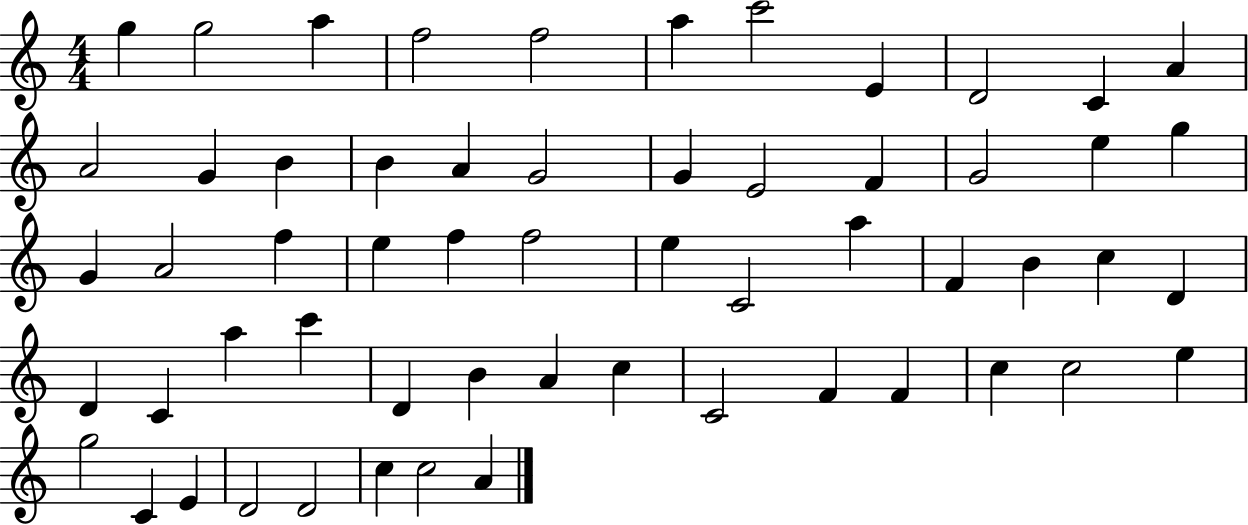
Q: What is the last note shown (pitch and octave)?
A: A4